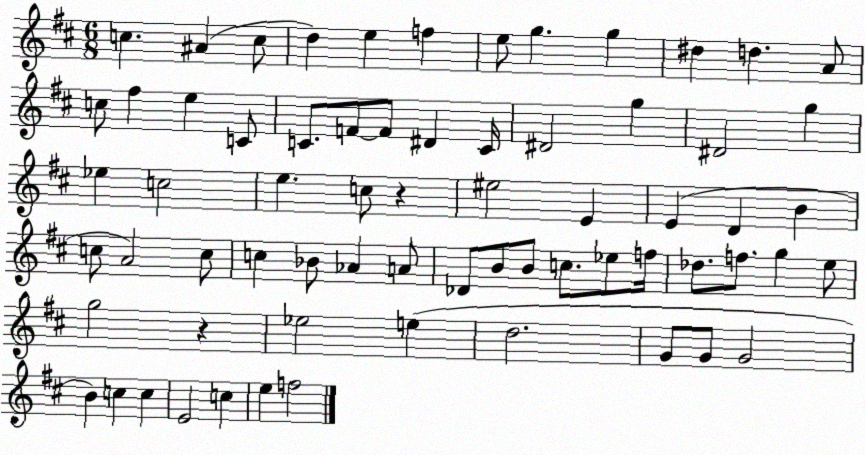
X:1
T:
M:6/8
L:1/8
K:D
=c3 (^A2 =c | d2) e2 =f2 | e g3 g2 | ^d2 =d3 A |
=c f2 e2 =C | =C3/2 =F- =F ^D2 =C/2 | ^D4 g2 | ^D4 g2 |
_e2 =c4 | e3 =c z2 | ^e4 =E2 | (E2 D2 B2 |
=c A4) =c | =c2 _B _A2 =A | _D B B =c3/2 _e =f/2 | _d3/2 =f3/2 g2 e |
g4 z2 | _e4 (=e2 | d6 | G G G4 |
B2) =c2 =c2 | E4 =c2 | e2 =f4 |]